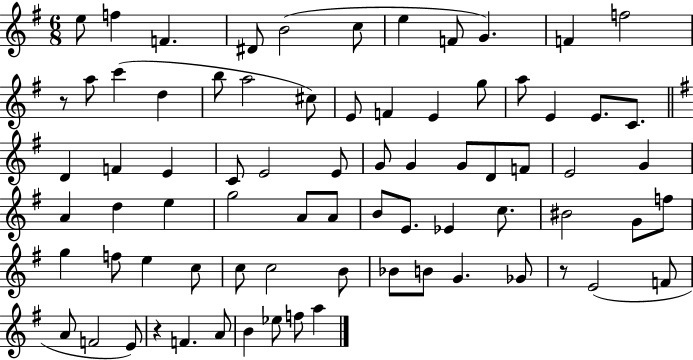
{
  \clef treble
  \numericTimeSignature
  \time 6/8
  \key g \major
  e''8 f''4 f'4. | dis'8 b'2( c''8 | e''4 f'8 g'4.) | f'4 f''2 | \break r8 a''8 c'''4( d''4 | b''8 a''2 cis''8) | e'8 f'4 e'4 g''8 | a''8 e'4 e'8. c'8. | \break \bar "||" \break \key g \major d'4 f'4 e'4 | c'8 e'2 e'8 | g'8 g'4 g'8 d'8 f'8 | e'2 g'4 | \break a'4 d''4 e''4 | g''2 a'8 a'8 | b'8 e'8. ees'4 c''8. | bis'2 g'8 f''8 | \break g''4 f''8 e''4 c''8 | c''8 c''2 b'8 | bes'8 b'8 g'4. ges'8 | r8 e'2( f'8 | \break a'8 f'2 e'8) | r4 f'4. a'8 | b'4 ees''8 f''8 a''4 | \bar "|."
}